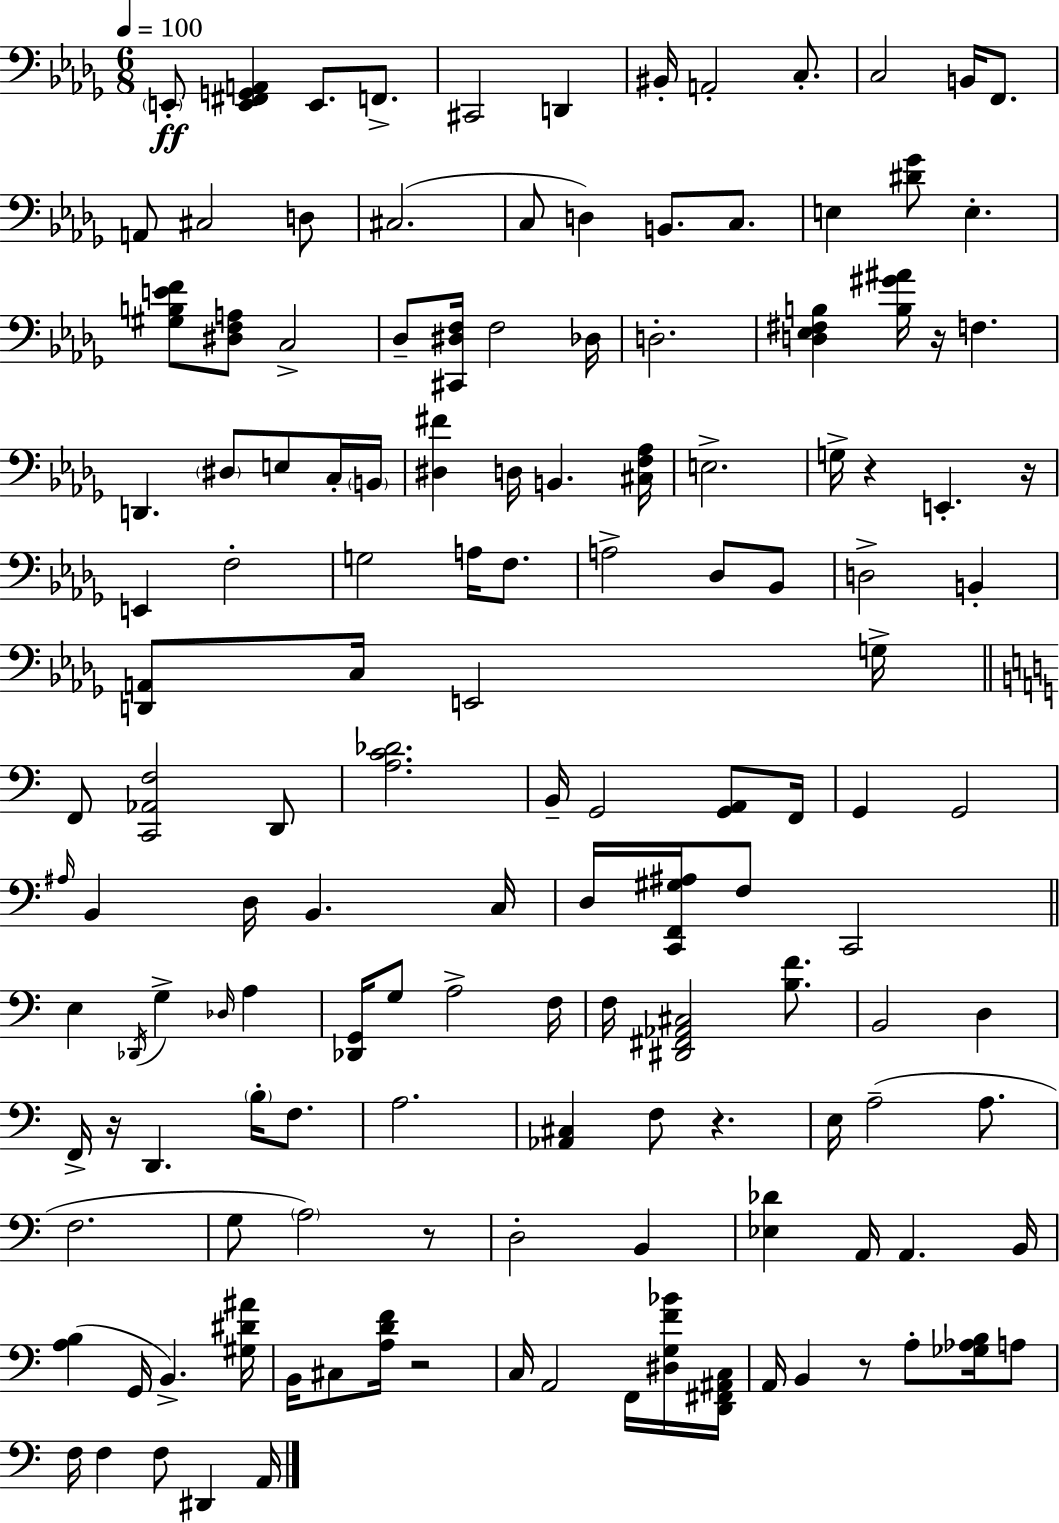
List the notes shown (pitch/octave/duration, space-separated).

E2/e [E2,F#2,G2,A2]/q E2/e. F2/e. C#2/h D2/q B#2/s A2/h C3/e. C3/h B2/s F2/e. A2/e C#3/h D3/e C#3/h. C3/e D3/q B2/e. C3/e. E3/q [D#4,Gb4]/e E3/q. [G#3,B3,E4,F4]/e [D#3,F3,A3]/e C3/h Db3/e [C#2,D#3,F3]/s F3/h Db3/s D3/h. [D3,Eb3,F#3,B3]/q [B3,G#4,A#4]/s R/s F3/q. D2/q. D#3/e E3/e C3/s B2/s [D#3,F#4]/q D3/s B2/q. [C#3,F3,Ab3]/s E3/h. G3/s R/q E2/q. R/s E2/q F3/h G3/h A3/s F3/e. A3/h Db3/e Bb2/e D3/h B2/q [D2,A2]/e C3/s E2/h G3/s F2/e [C2,Ab2,F3]/h D2/e [A3,C4,Db4]/h. B2/s G2/h [G2,A2]/e F2/s G2/q G2/h {A#3/s} B2/q D3/s B2/q. C3/s D3/s [C2,F2,G#3,A#3]/s F3/e C2/h E3/q {Db2/s} G3/q {Db3/s} A3/q [Db2,G2]/s G3/e A3/h F3/s F3/s [D#2,F#2,Ab2,C#3]/h [B3,F4]/e. B2/h D3/q F2/s R/s D2/q. B3/s F3/e. A3/h. [Ab2,C#3]/q F3/e R/q. E3/s A3/h A3/e. F3/h. G3/e A3/h R/e D3/h B2/q [Eb3,Db4]/q A2/s A2/q. B2/s [A3,B3]/q G2/s B2/q. [G#3,D#4,A#4]/s B2/s C#3/e [A3,D4,F4]/s R/h C3/s A2/h F2/s [D#3,G3,F4,Bb4]/s [D2,F#2,A#2,C3]/s A2/s B2/q R/e A3/e [Gb3,Ab3,B3]/s A3/e F3/s F3/q F3/e D#2/q A2/s